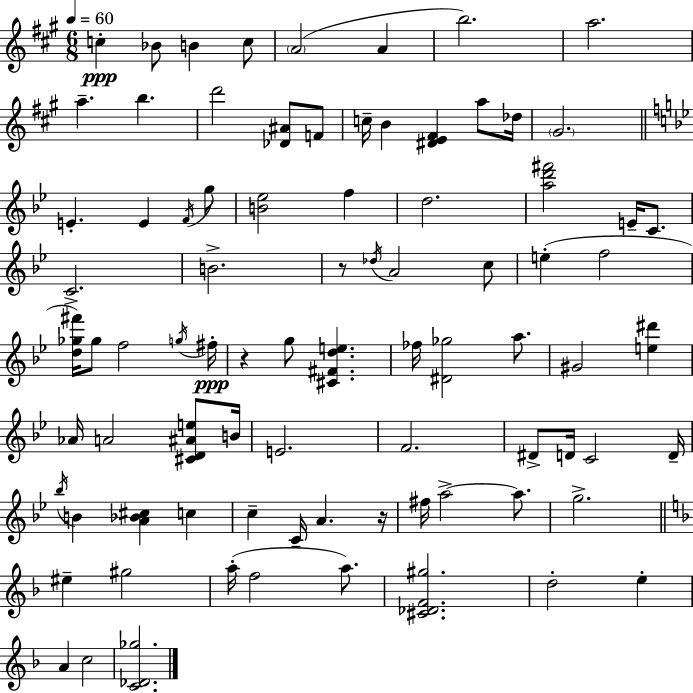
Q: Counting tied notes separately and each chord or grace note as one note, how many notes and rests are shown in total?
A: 83